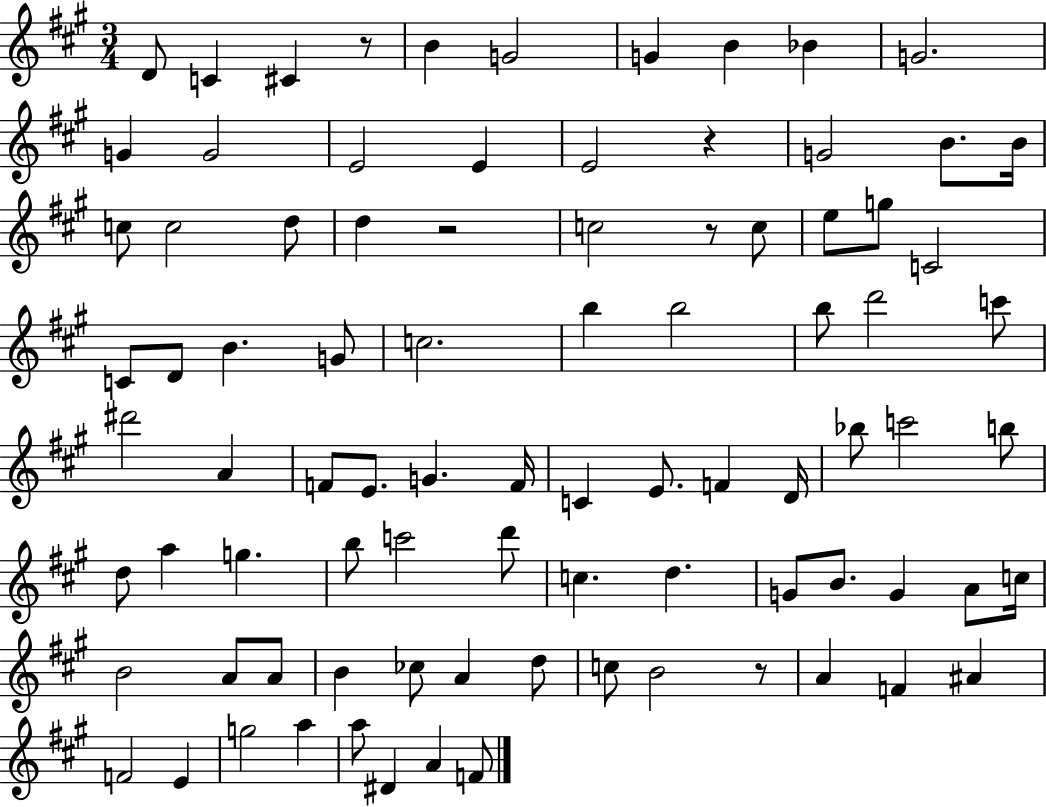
X:1
T:
M:3/4
L:1/8
K:A
D =C2 ^C2 z | B2 =G4 | =G2 B2 _B2 | =G6 |
=G2 =G4 | E4 E2 | E4 z2 | =G4 B3/2 B/2 |
=c =c4 d | d2 z4 | =c4 z =c | e =g =C4 |
=C D B3 =G | =c6 | b2 b4 | b d'4 =c' |
^d'4 A2 | =F E3/2 =G3 =F/2 | =C2 E3/2 =F2 D/2 | _b =c'4 =b |
d a2 =g3 | b =c'4 d' | =c3 d3 | =G B3/2 =G2 A =c/2 |
B4 A A | B2 _c A2 d | =c B4 z | A2 =F2 ^A2 |
=F4 E2 | =g4 a2 | a ^D2 A2 =F |]